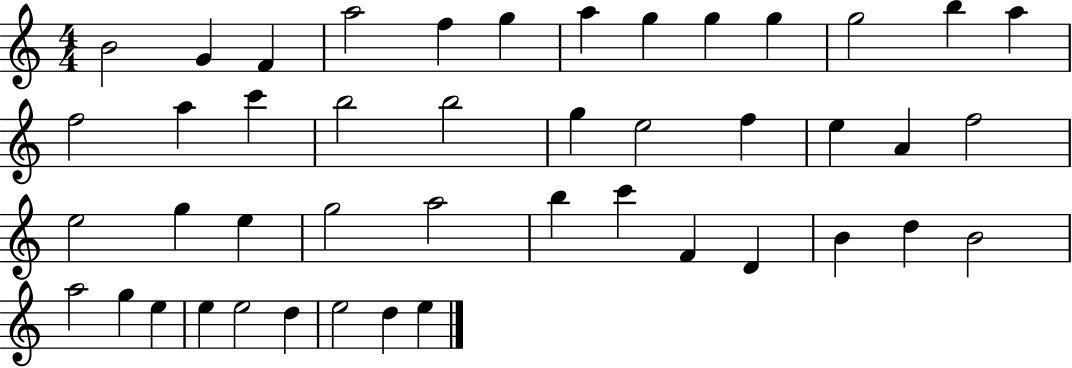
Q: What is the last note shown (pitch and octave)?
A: E5